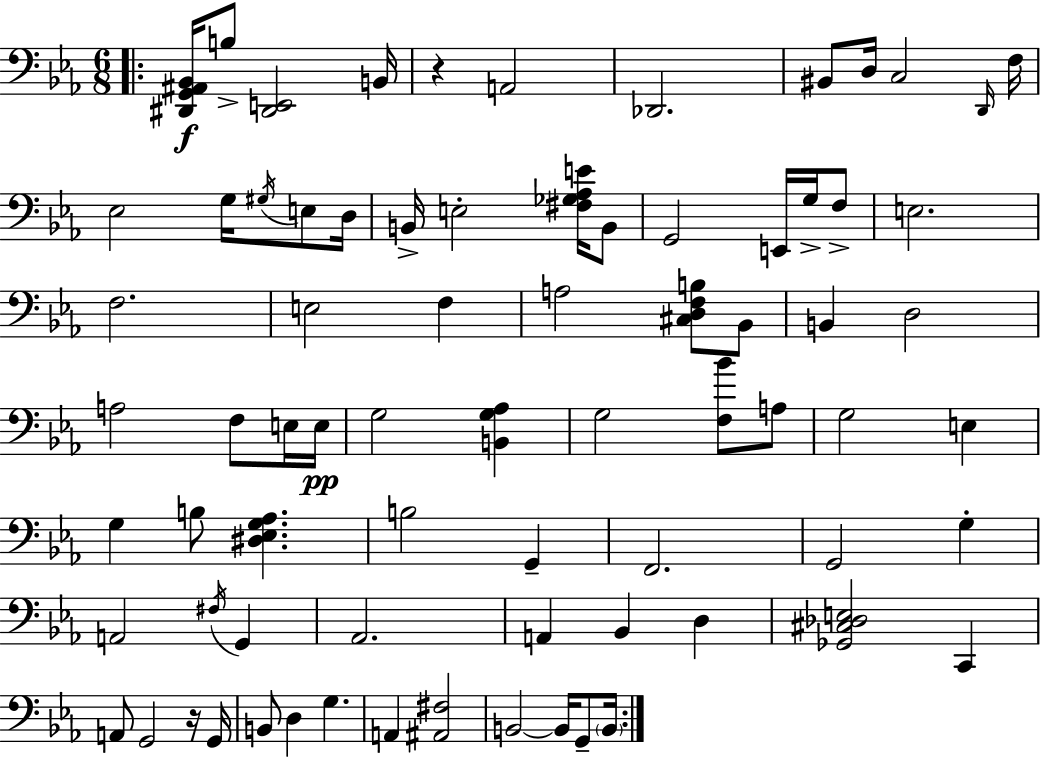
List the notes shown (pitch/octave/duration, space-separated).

[D#2,G2,A#2,Bb2]/s B3/e [D#2,E2]/h B2/s R/q A2/h Db2/h. B#2/e D3/s C3/h {D2/s} F3/s Eb3/h G3/s {G#3/s} E3/e D3/s B2/s E3/h [F#3,Gb3,Ab3,E4]/s B2/e G2/h E2/s G3/s F3/e E3/h. F3/h. E3/h F3/q A3/h [C#3,D3,F3,B3]/e Bb2/e B2/q D3/h A3/h F3/e E3/s E3/s G3/h [B2,G3,Ab3]/q G3/h [F3,Bb4]/e A3/e G3/h E3/q G3/q B3/e [D#3,Eb3,G3,Ab3]/q. B3/h G2/q F2/h. G2/h G3/q A2/h {F#3/s} G2/q Ab2/h. A2/q Bb2/q D3/q [Gb2,C#3,Db3,E3]/h C2/q A2/e G2/h R/s G2/s B2/e D3/q G3/q. A2/q [A#2,F#3]/h B2/h B2/s G2/e B2/s